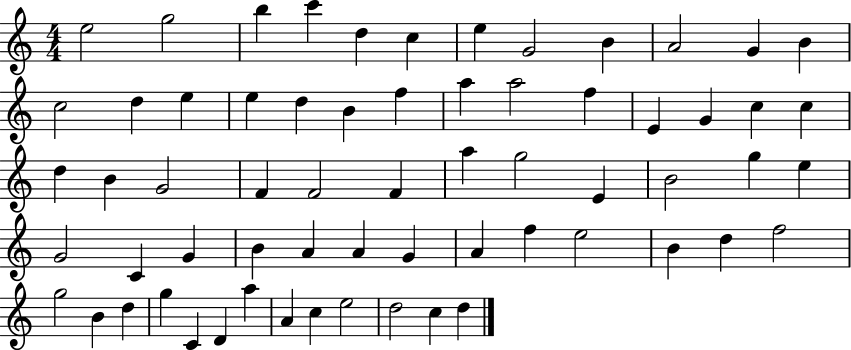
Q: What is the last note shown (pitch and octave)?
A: D5